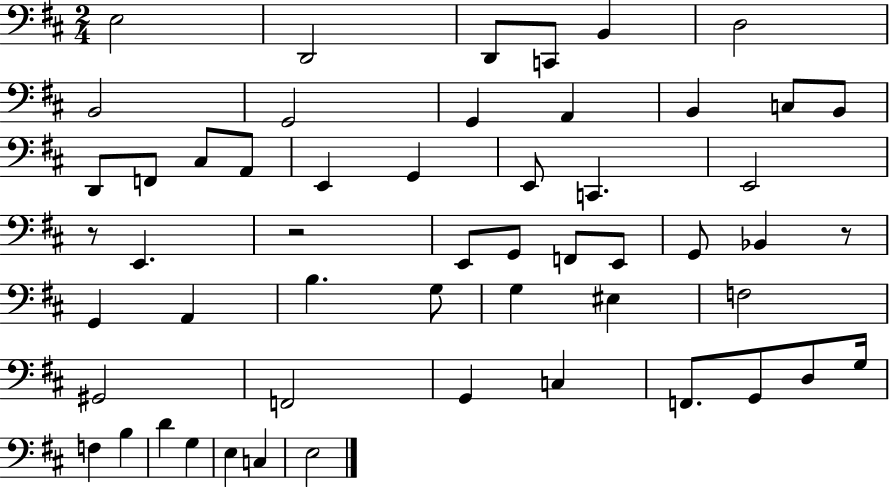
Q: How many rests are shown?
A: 3